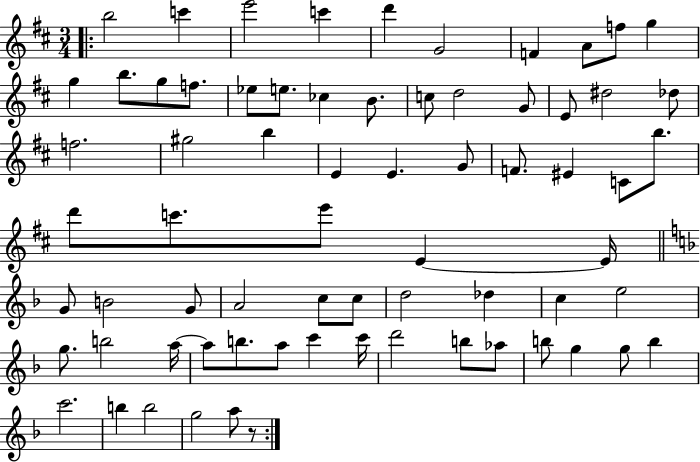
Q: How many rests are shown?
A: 1